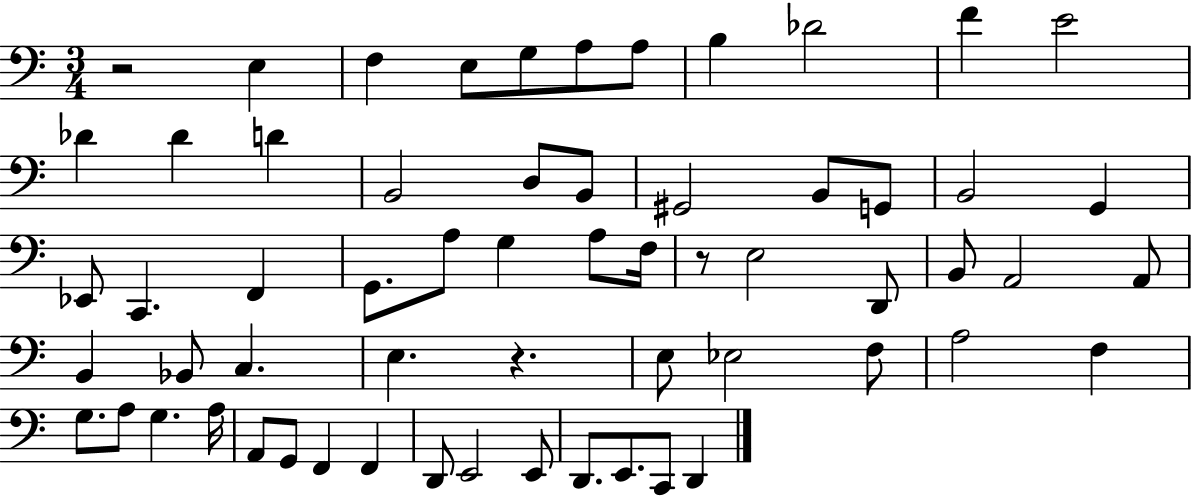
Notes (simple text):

R/h E3/q F3/q E3/e G3/e A3/e A3/e B3/q Db4/h F4/q E4/h Db4/q Db4/q D4/q B2/h D3/e B2/e G#2/h B2/e G2/e B2/h G2/q Eb2/e C2/q. F2/q G2/e. A3/e G3/q A3/e F3/s R/e E3/h D2/e B2/e A2/h A2/e B2/q Bb2/e C3/q. E3/q. R/q. E3/e Eb3/h F3/e A3/h F3/q G3/e. A3/e G3/q. A3/s A2/e G2/e F2/q F2/q D2/e E2/h E2/e D2/e. E2/e. C2/e D2/q